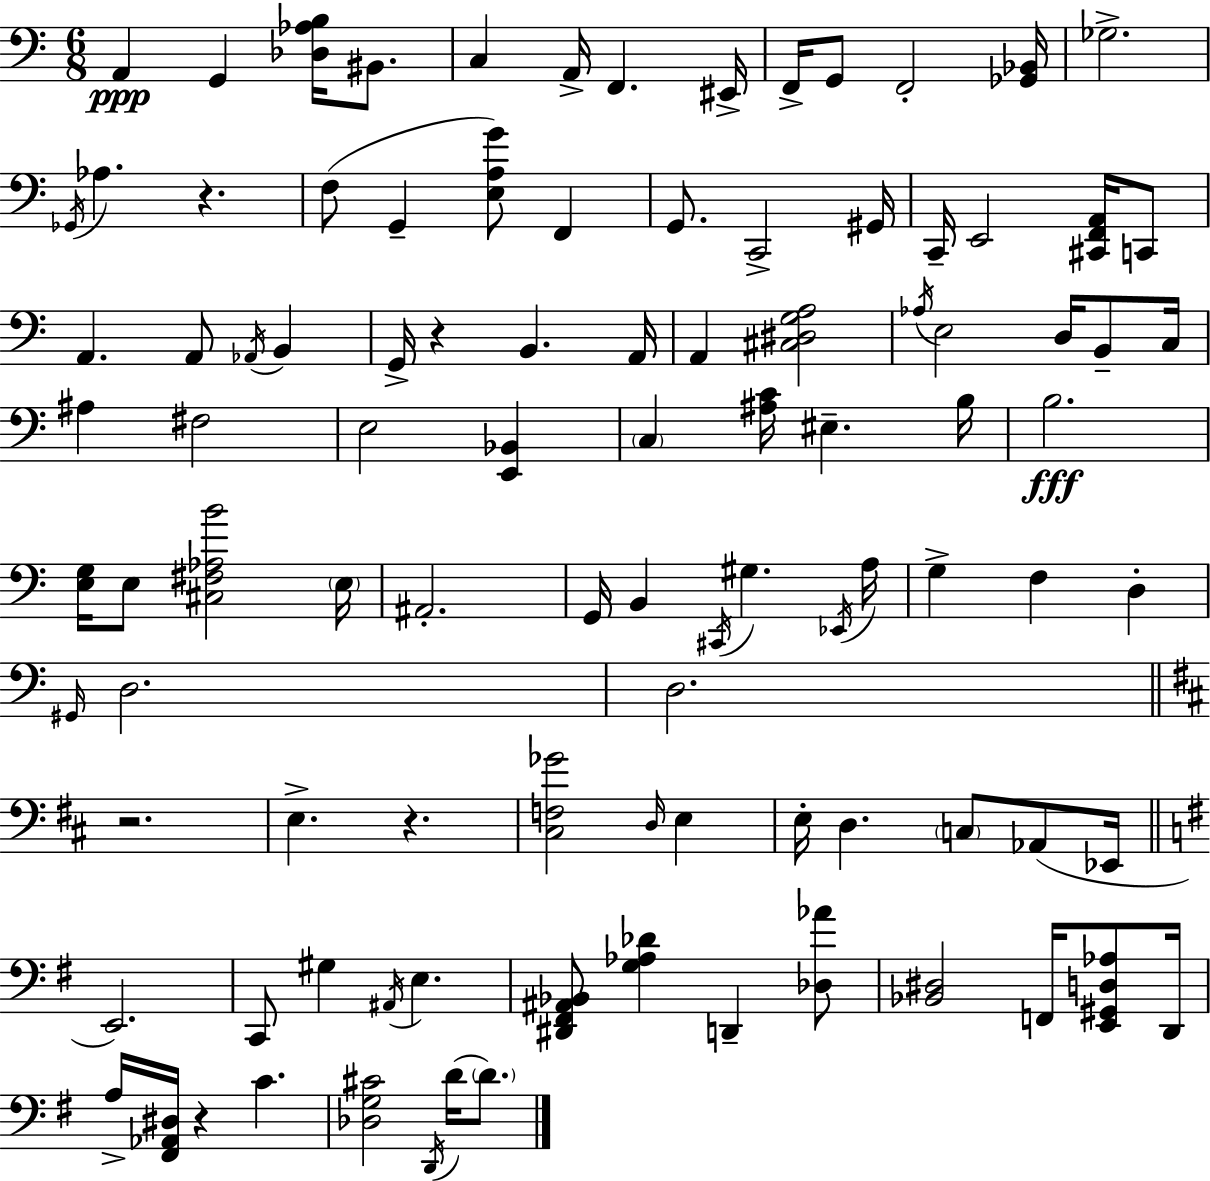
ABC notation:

X:1
T:
M:6/8
L:1/8
K:C clef=bass
!ppp!A,,2 G,,2 [_D,_A,B,]/2 ^B,,3/2 | C,2 !accent!A,,/2 F,,3 !accent!^E,,/2 | !accent!F,,/2 G,, .F,,4 [_G,,_B,,]/2 | !accent!_G,6 |
{/_G,,/2} _A,3 z3 | (F, !tenuto!G,,2 [E,A,G]) F,,2 | G,,3/2 !accent!C,,4 ^G,,/2 | !tenuto!C,,/2 E,,4 [^C,,F,,A,,]/2 =C,, |
A,,3 A,, {/_A,,/2} B,,2 | !accent!G,,/2 z2 B,,3 A,,/2 | A,,2 [^C,^D,G,A,]4 | {/_A,/2} E,4 D,/2 !tenuto!B,, C,/2 |
^A,2 ^F,4 | E,4 [E,,_B,,]2 | C,2 [^A,C]/2 !tenuto!^E,3 B,/2 | !fff!B,6 |
[E,G,]/2 E, [^C,^F,_A,B]4 E,/2 | .^A,,6 | G,,/2 B,,2 {/^C,,/2} ^G,3 {/_E,,/2} A,/2 | !accent!G,2 F,2 .D,2 |
{^G,,/2} D,6 | D,6 ||
K:D clef=bass
z6 | !accent!E,3 z3 | [C,=F,_G]4 {D,/2} E,2 | .E,/2 D,3 =C, (_A,, _E,,/2 ||
K:G clef=bass
E,,6) | C,, ^G,2 {/^A,,/2} E,3 | [^D,,F,,^A,,_B,,] [G,_A,_D]2 !tenuto!=D,,2 [_D,_A] | [_B,,^D,]4 =F,,/2 [E,,^G,,=D,_A,] =D,,/2 |
!accent!A,/2 [F,,_A,,^D,]/2 z2 C3 | [_D,G,^C]4 {/=D,,/2} (=D/2 =D3/2) |]